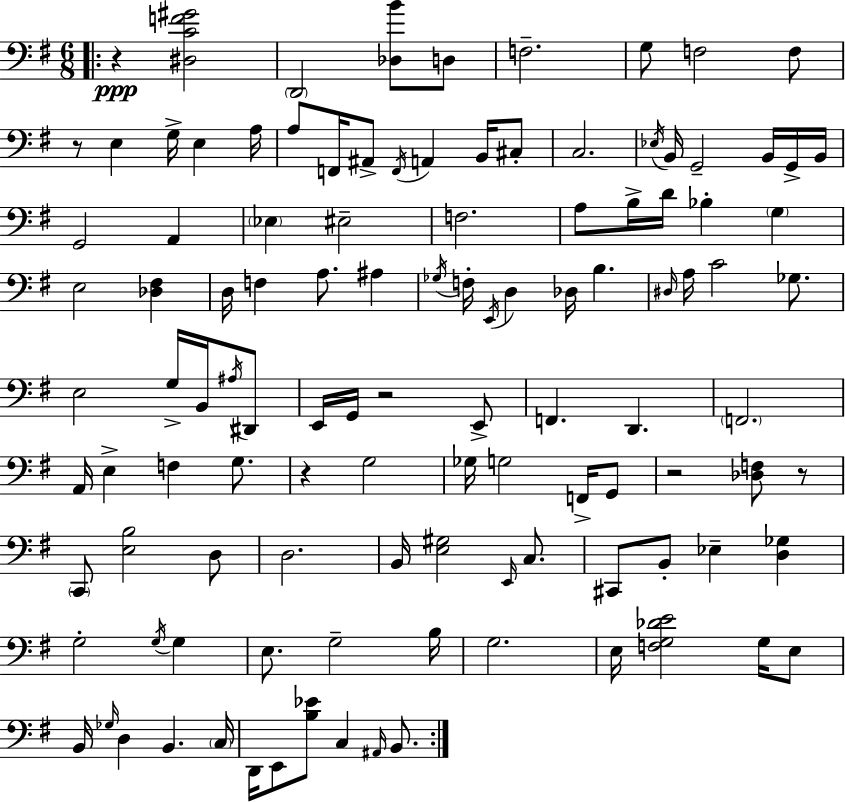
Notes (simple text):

R/q [D#3,C4,F4,G#4]/h D2/h [Db3,B4]/e D3/e F3/h. G3/e F3/h F3/e R/e E3/q G3/s E3/q A3/s A3/e F2/s A#2/e {F2/s} A2/q B2/s C#3/e C3/h. {Eb3/s} B2/s G2/h B2/s G2/s B2/s G2/h A2/q Eb3/q E#3/h F3/h. A3/e B3/s D4/s Bb3/q G3/q E3/h [Db3,F#3]/q D3/s F3/q A3/e. A#3/q {Gb3/s} F3/s {E2/s} D3/q Db3/s B3/q. {D#3/s} A3/s C4/h Gb3/e. E3/h G3/s B2/s {A#3/s} D#2/e E2/s G2/s R/h E2/e F2/q. D2/q. F2/h. A2/s E3/q F3/q G3/e. R/q G3/h Gb3/s G3/h F2/s G2/e R/h [Db3,F3]/e R/e C2/e [E3,B3]/h D3/e D3/h. B2/s [E3,G#3]/h {E2/s} C3/e. C#2/e B2/e Eb3/q [D3,Gb3]/q G3/h {G3/s} G3/q E3/e. G3/h B3/s G3/h. E3/s [F3,G3,Db4,E4]/h G3/s E3/e B2/s {Gb3/s} D3/q B2/q. C3/s D2/s E2/e [B3,Eb4]/e C3/q {A#2/s} B2/e.